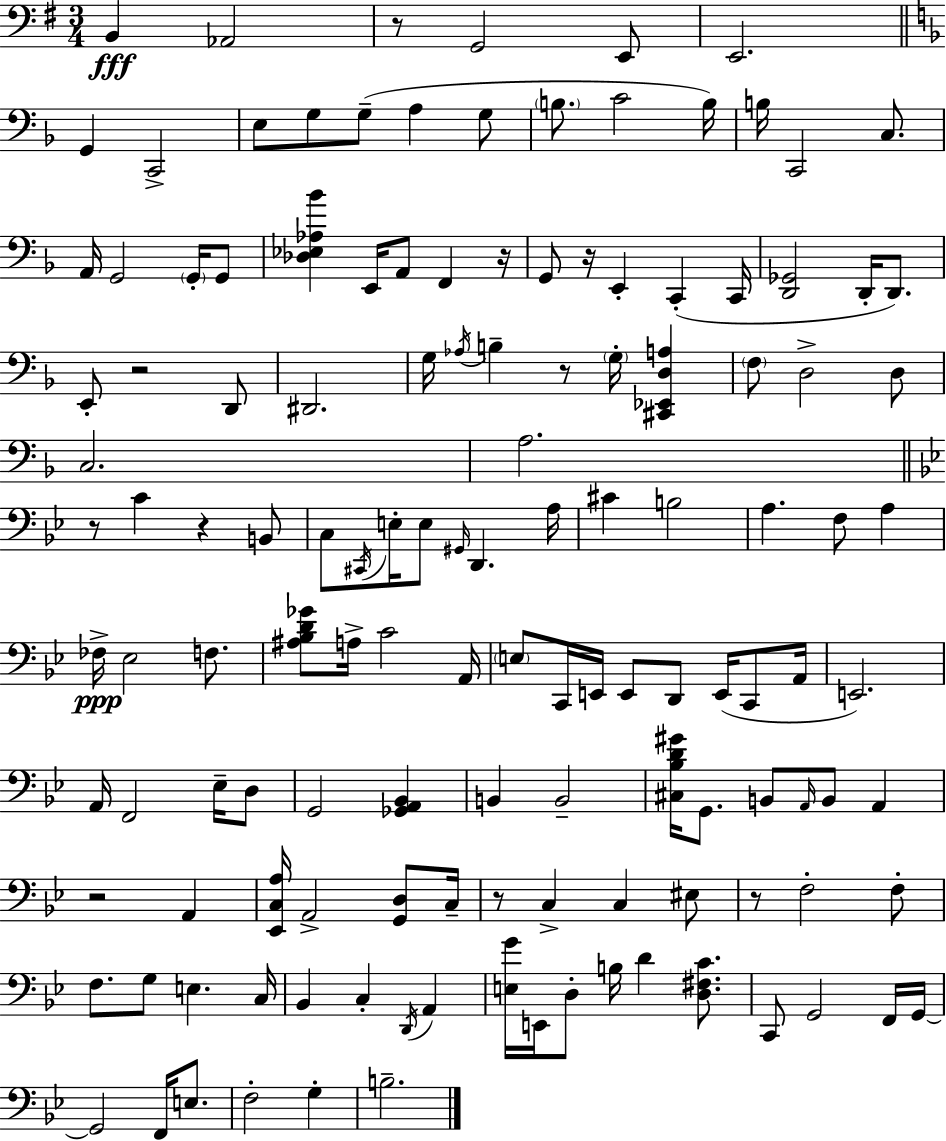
{
  \clef bass
  \numericTimeSignature
  \time 3/4
  \key g \major
  b,4\fff aes,2 | r8 g,2 e,8 | e,2. | \bar "||" \break \key d \minor g,4 c,2-> | e8 g8 g8--( a4 g8 | \parenthesize b8. c'2 b16) | b16 c,2 c8. | \break a,16 g,2 \parenthesize g,16-. g,8 | <des ees aes bes'>4 e,16 a,8 f,4 r16 | g,8 r16 e,4-. c,4-.( c,16 | <d, ges,>2 d,16-. d,8.) | \break e,8-. r2 d,8 | dis,2. | g16 \acciaccatura { aes16 } b4-- r8 \parenthesize g16-. <cis, ees, d a>4 | \parenthesize f8 d2-> d8 | \break c2. | a2. | \bar "||" \break \key g \minor r8 c'4 r4 b,8 | c8 \acciaccatura { cis,16 } e16-. e8 \grace { gis,16 } d,4. a16 | cis'4 b2 | a4. f8 a4 | \break fes16->\ppp ees2 f8. | <ais bes d' ges'>8 a16-> c'2 a,16 | \parenthesize e8 c,16 e,16 e,8 d,8 e,16( c,8 a,16 | e,2.) | \break a,16 f,2 ees16-- d8 | g,2 <ges, a, bes,>4 | b,4 b,2-- | <cis bes d' gis'>16 g,8. b,8 \grace { a,16 } b,8 a,4 | \break r2 a,4 | <ees, c a>16 a,2-> <g, d>8 c16-- | r8 c4-> c4 eis8 | r8 f2-. f8-. | \break f8. g8 e4. c16 | bes,4 c4-. \acciaccatura { d,16 } a,4 | <e g'>16 e,16 d8-. b16 d'4 <d fis c'>8. | c,8 g,2 f,16 g,16~ | \break g,2 f,16 e8. | f2-. g4-. | b2.-- | \bar "|."
}